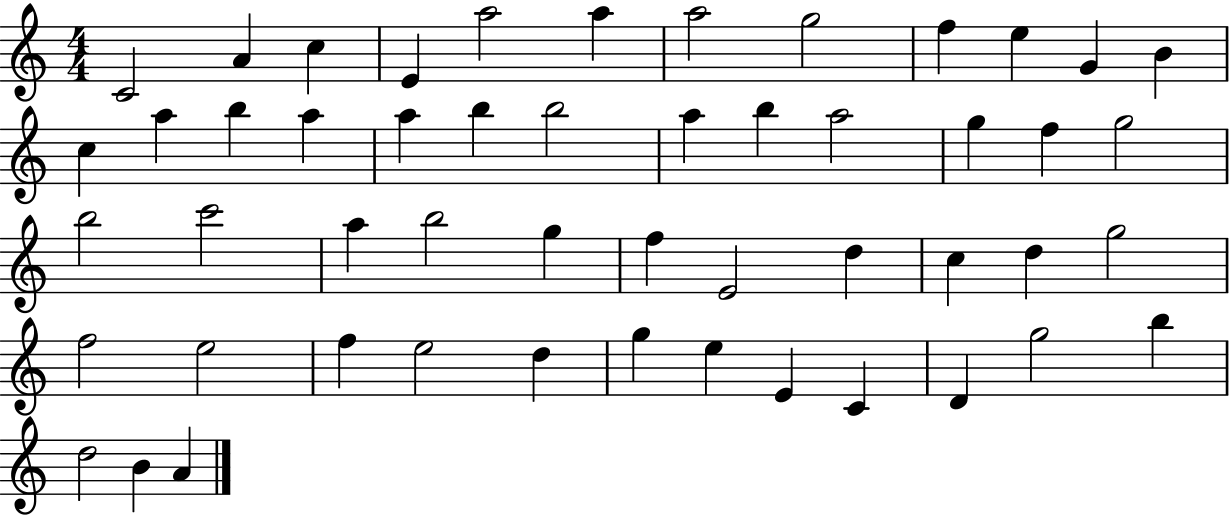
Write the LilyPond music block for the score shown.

{
  \clef treble
  \numericTimeSignature
  \time 4/4
  \key c \major
  c'2 a'4 c''4 | e'4 a''2 a''4 | a''2 g''2 | f''4 e''4 g'4 b'4 | \break c''4 a''4 b''4 a''4 | a''4 b''4 b''2 | a''4 b''4 a''2 | g''4 f''4 g''2 | \break b''2 c'''2 | a''4 b''2 g''4 | f''4 e'2 d''4 | c''4 d''4 g''2 | \break f''2 e''2 | f''4 e''2 d''4 | g''4 e''4 e'4 c'4 | d'4 g''2 b''4 | \break d''2 b'4 a'4 | \bar "|."
}